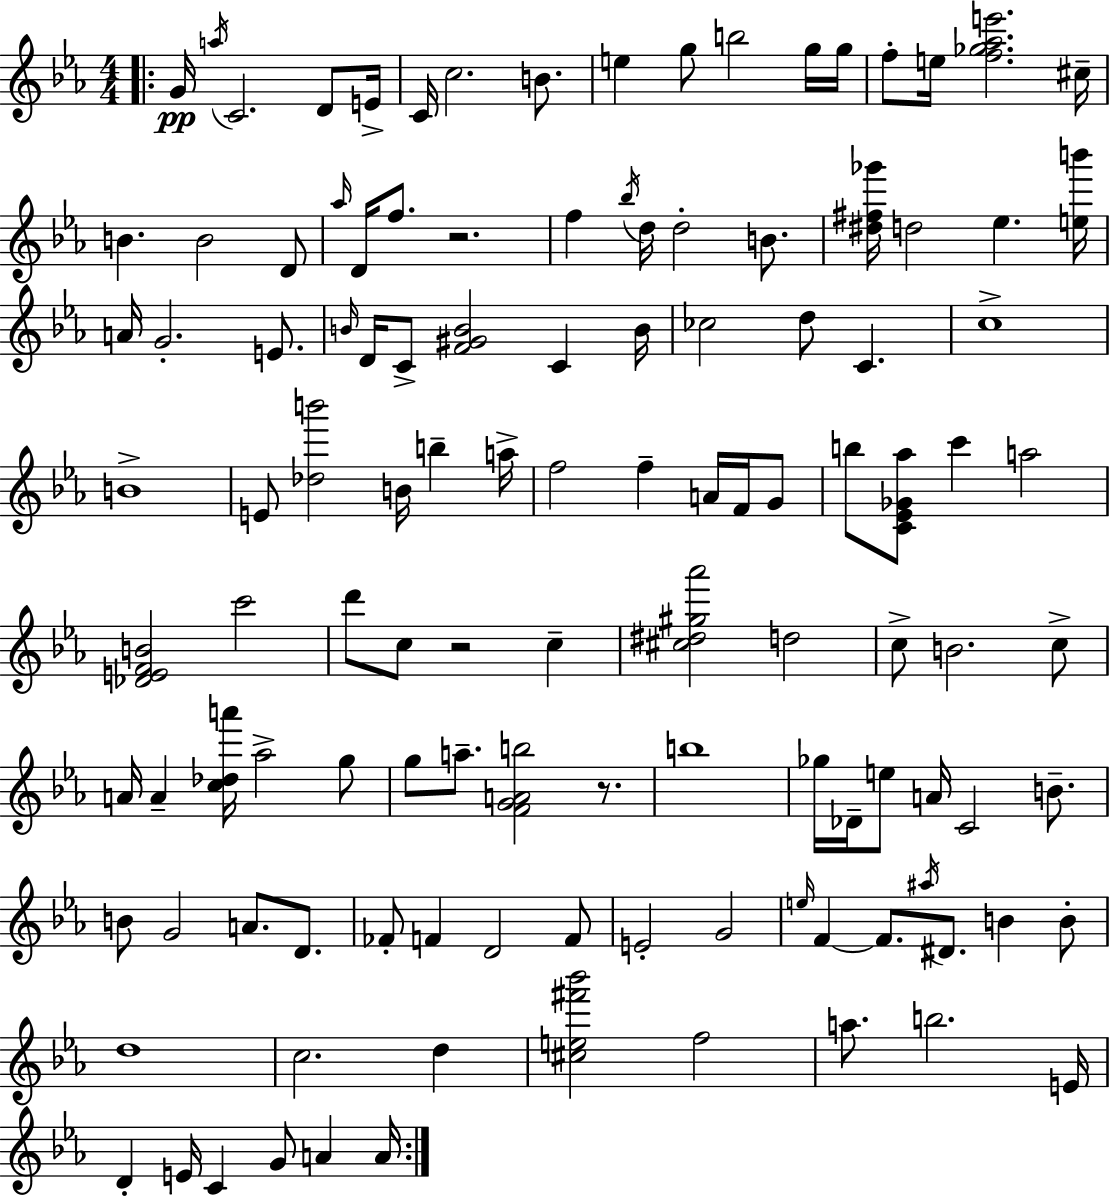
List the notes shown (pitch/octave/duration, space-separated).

G4/s {A5/s} C4/h. D4/e E4/s C4/s C5/h. B4/e. E5/q G5/e B5/h G5/s G5/s F5/e E5/s [F5,Gb5,Ab5,E6]/h. C#5/s B4/q. B4/h D4/e {Ab5/s} D4/s F5/e. R/h. F5/q {Bb5/s} D5/s D5/h B4/e. [D#5,F#5,Gb6]/s D5/h Eb5/q. [E5,B6]/s A4/s G4/h. E4/e. {B4/s} D4/s C4/e [F4,G#4,B4]/h C4/q B4/s Cb5/h D5/e C4/q. C5/w B4/w E4/e [Db5,B6]/h B4/s B5/q A5/s F5/h F5/q A4/s F4/s G4/e B5/e [C4,Eb4,Gb4,Ab5]/e C6/q A5/h [Db4,E4,F4,B4]/h C6/h D6/e C5/e R/h C5/q [C#5,D#5,G#5,Ab6]/h D5/h C5/e B4/h. C5/e A4/s A4/q [C5,Db5,A6]/s Ab5/h G5/e G5/e A5/e. [F4,G4,A4,B5]/h R/e. B5/w Gb5/s Db4/s E5/e A4/s C4/h B4/e. B4/e G4/h A4/e. D4/e. Fb4/e F4/q D4/h F4/e E4/h G4/h {E5/s} F4/q F4/e. {A#5/s} D#4/e. B4/q B4/e D5/w C5/h. D5/q [C#5,E5,F#6,Bb6]/h F5/h A5/e. B5/h. E4/s D4/q E4/s C4/q G4/e A4/q A4/s